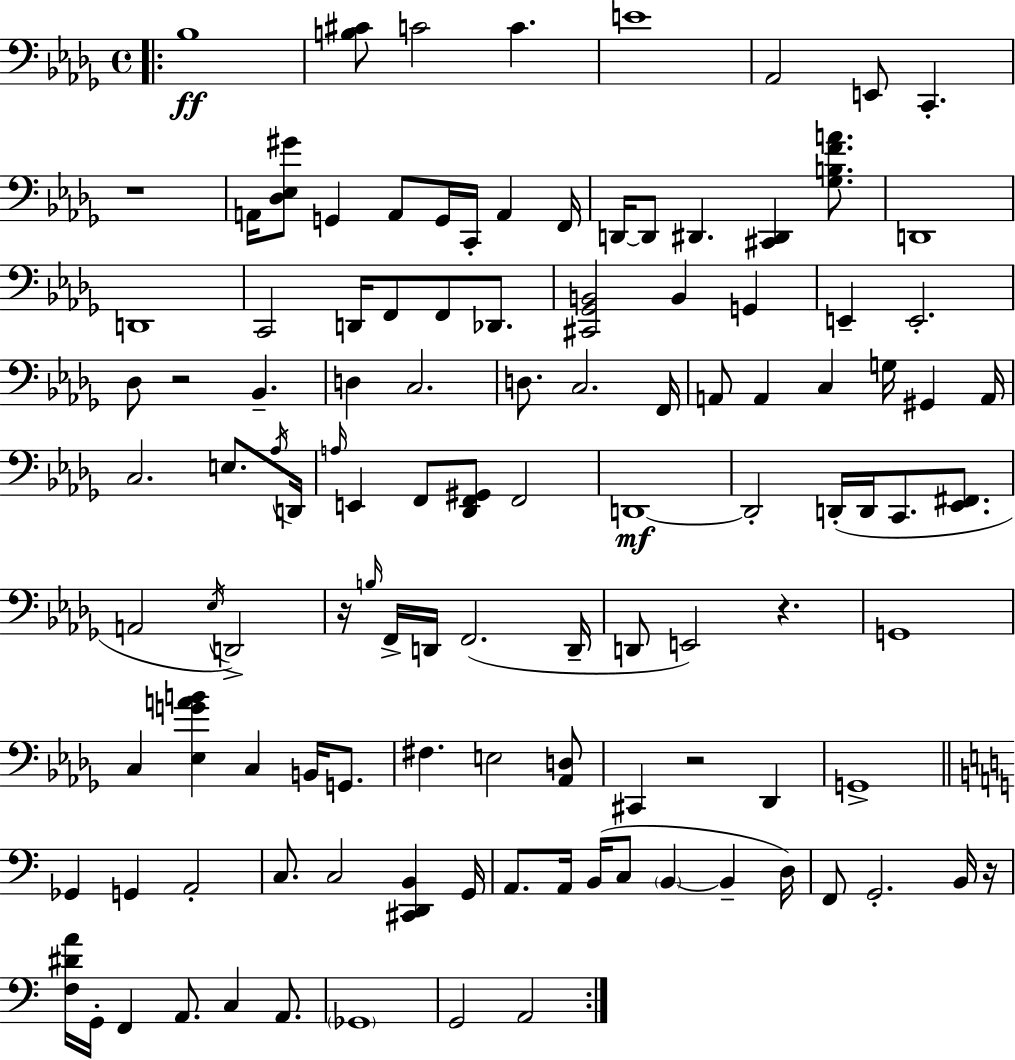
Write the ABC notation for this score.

X:1
T:
M:C
L:1/8
K:Bbm clef=bass
|: !ff!B,8 | [=B,^C] =C4 =C3 | =E8 | A,,4 =E,, .C,,3 |
z8 | =A,,/2 [D,E,^G] =G,,2 =A,, =G,,/2 .C,,/2 =A,,2 F,,/2 | =D,,/2- =D,, ^D,,3 [^C,,^D,,]2 [G,=B,F=A]3/2 | =D,,8 |
=D,,8 | C,,4 =D,,/2 F,, F,, _D,,3/2 | [^C,,G,,=B,,]4 =B,,2 =G,,2 | !tenuto!=E,,2 .=E,,6 |
D, z4 !tenuto!B,,3 | =D,2 C,6 | =D,3/2 C,6 F,,/2 | =A,, =A,,2 C,2 =G,/2 ^G,,2 =A,,/2 |
C,6 =E,3/2 {/A,/2} =D,,/2 | {=A,/2} =E,,2 F,, [D,,F,,^G,,] F,,4 | !mf!=D,,8- | .=D,,4 (.=D,,/2 =D,,/2 C,,3/2 [E,,^F,,]3/2 |
=A,,4 {/E,/2} !accent!=D,,4) | z/2 {=B,/2} !accent!F,,/2 =D,,/2 (F,,6 !tenuto!=D,,/2 | =D,, =E,,4) z3 | =G,,8 |
C,2 [E,=G=A=B]2 C,2 =B,,/2 =G,,3/2 | ^F,3 =E,4 [A,,=D,] | ^C,,2 z4 D,,2 | !accent!=G,,8 ||
K:C clef=bass
_G,,2 =G,,2 .A,,4 | C,3/2 C,4 [^C,,D,,B,,]2 G,,/2 | A,,3/2 A,,/2 (B,,/2 C, B,,2- !tenuto!B,,2 D,/2) | F,, .G,,6 B,,/2 z/2 |
[F,^DA]/2 .G,,/2 F,,2 A,,3/2 C,2 A,,3/2 | _G,,8 | G,,4 A,,4 :|